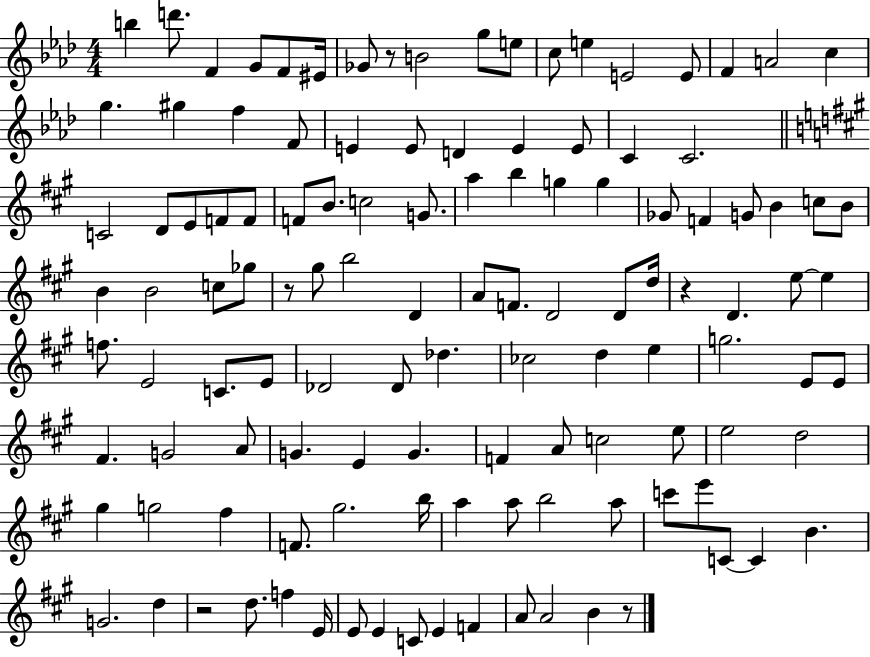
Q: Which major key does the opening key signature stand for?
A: Ab major